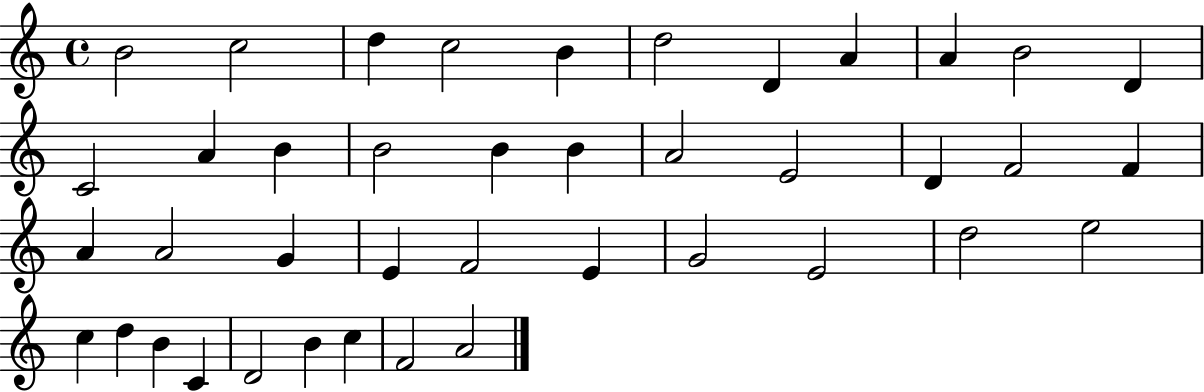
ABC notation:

X:1
T:
M:C
L:1/8
K:C
B4 c4 | d2 c4 B2 | d4 D2 A2 | A2 B4 D2 |
C4 A2 B2 | B4 B2 B2 | A4 E4 | D2 F4 F2 |
A2 A4 G2 | E2 F4 E2 | G4 E4 | d4 e4 |
c2 d2 B2 C2 | D4 B2 c2 | F4 A4 |]